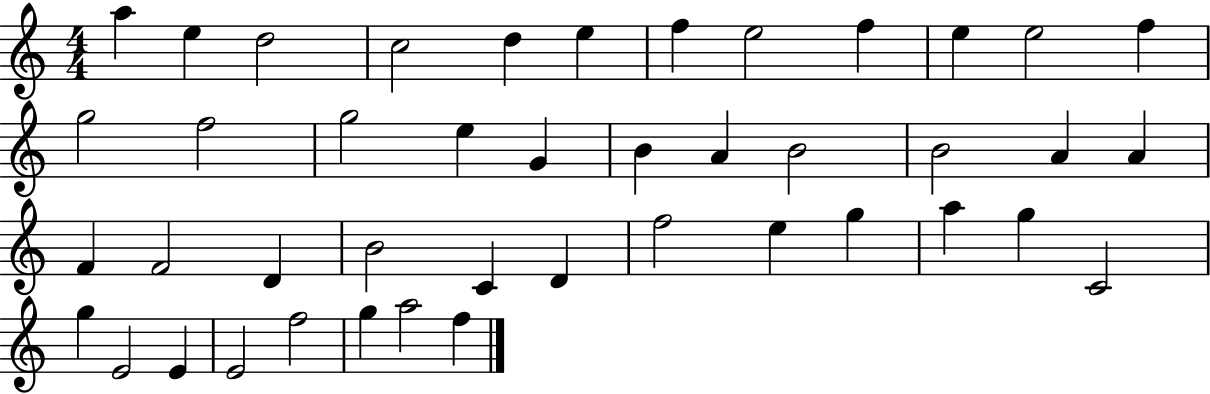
A5/q E5/q D5/h C5/h D5/q E5/q F5/q E5/h F5/q E5/q E5/h F5/q G5/h F5/h G5/h E5/q G4/q B4/q A4/q B4/h B4/h A4/q A4/q F4/q F4/h D4/q B4/h C4/q D4/q F5/h E5/q G5/q A5/q G5/q C4/h G5/q E4/h E4/q E4/h F5/h G5/q A5/h F5/q